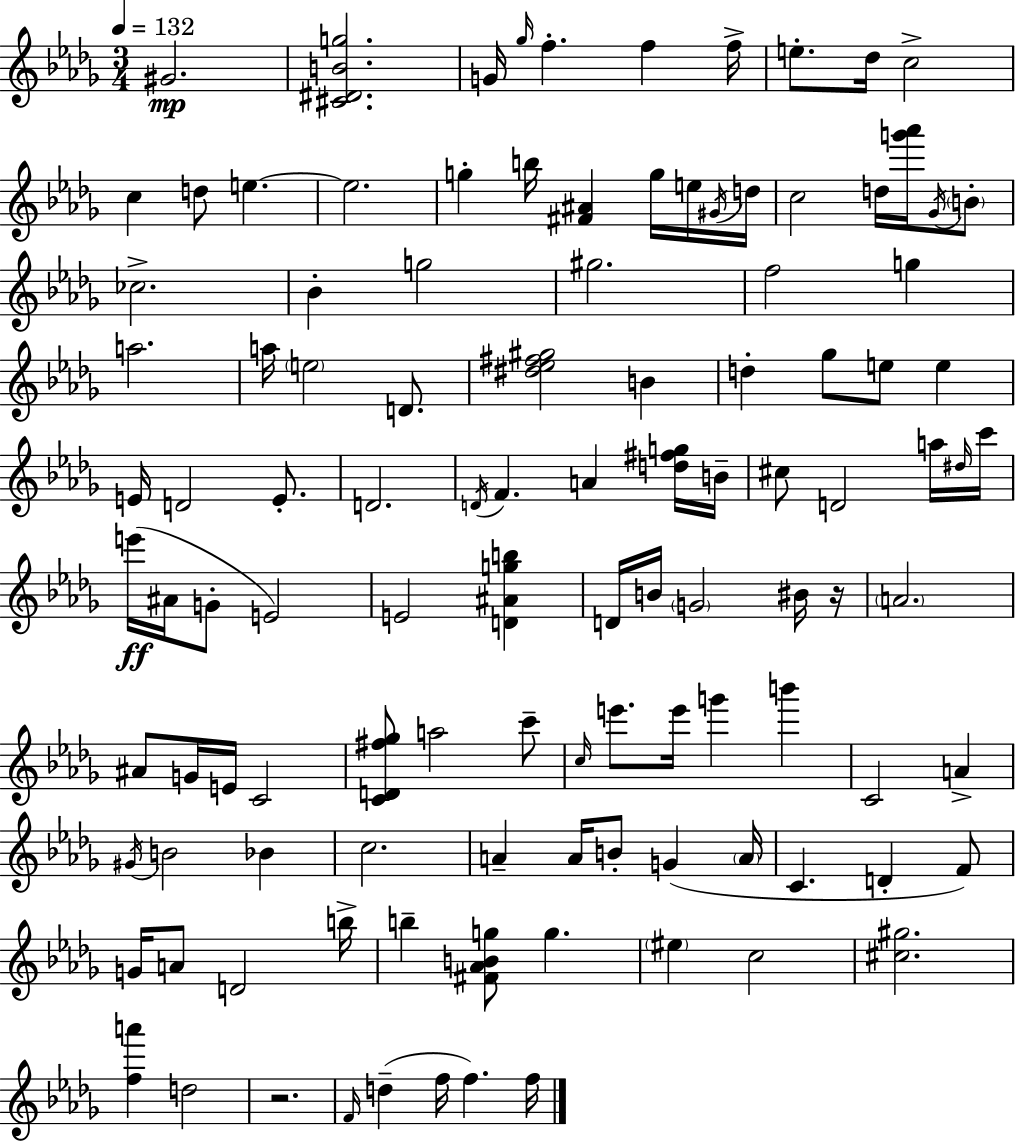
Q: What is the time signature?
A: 3/4